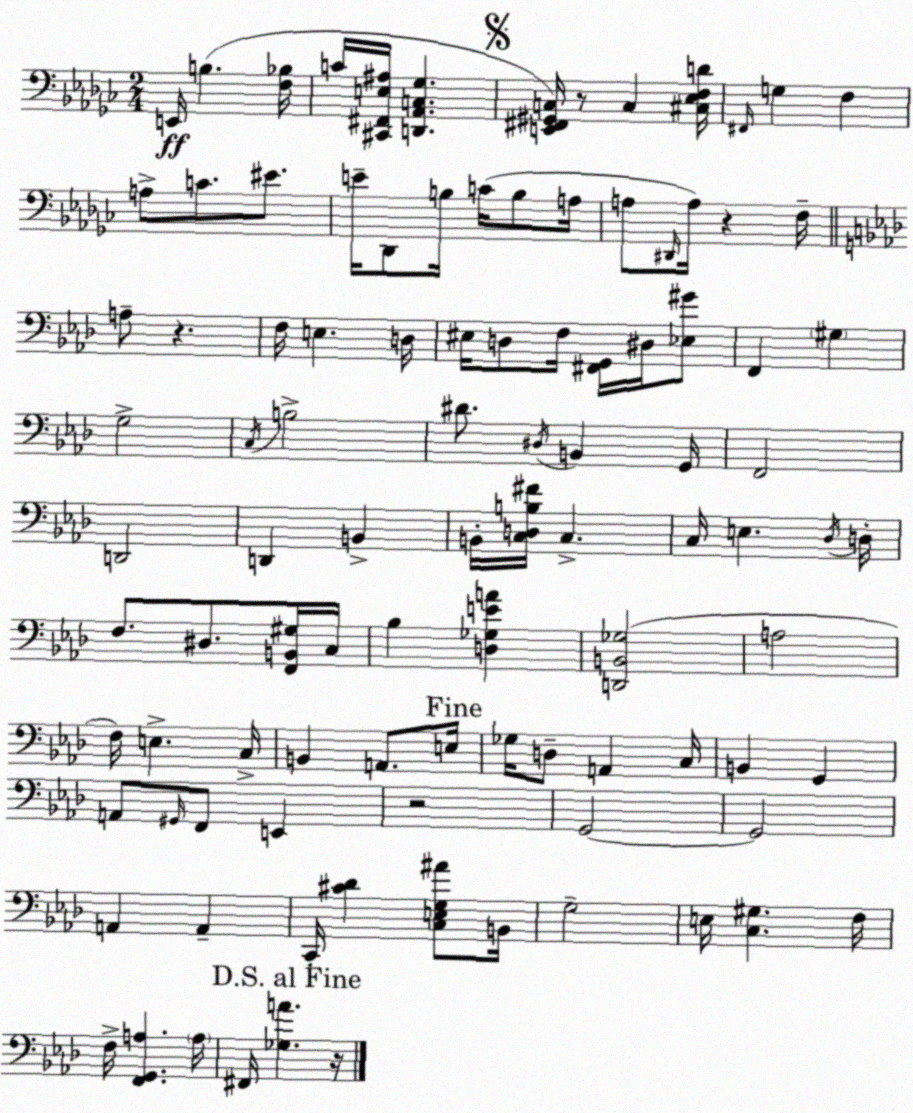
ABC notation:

X:1
T:
M:2/4
L:1/8
K:Ebm clef=bass
!ff!=E,,/2 (=B,3 [F,_B,]/2 | =C/2 [^C,,^F,,=E,^A,]/2 [=D,,_A,,=C,G,]3 !segno!| [=E,,^F,,^G,,=C,]/2) z =C,2 [^C,_E,=F,=D]/2 | {^F,,/2} =G,2 =F,2 |
!accent!=A, =C3/2 ^E3/2 | !tenuto!=E/2 D,, =B,/2 (=C/2 =B, =A,/2 | =A, {^D,,/2} =A,/2) z2 !tenuto!F,/2 ||
K:Fm clef=bass
!tenuto!=A, z3 | F,/2 =E,3 =D,/2 | ^E,/2 =D, F,/2 [^F,,G,,]/2 ^D,/2 [_E,^G] | F,,2 ^G,2 |
!accent!G,4 | {/C,/2} !accent!=B,4 | ^D3/2 {/^D,/2} =B,,2 G,,/2 | F,,4 |
=D,,4 | =D,,2 !accent!=B,,2 | .=B,,/2 [C,=D,=B,^F]/2 !accent!C,3 | C,/2 =E,3 {/D,/2} .=D,/2 |
F,3/2 ^D,3/2 [F,,=B,,^G,]/2 C,/2 | B,2 [=D,_G,=E=A]2 | ([=D,,=B,,_G,]4 | =A,4 |
F,/2) !accent!=E,3 !accent!C,/2 | =B,,2 =A,,3/2 =E,/2 "^Fine"| _G,/2 !tenuto!=D, =A,,2 C,/2 | =B,,2 G,,2 |
=A,, {^G,,/2} F,, =E,,2 | z4 | G,,4- | G,,4 |
=A,,2 !tenuto!=A,,2 | .C,,/2 [^CD]2 [=C,=E,G,^A] =B,,/2 | !tenuto!G,4 | =E,/2 [C,^G,]3 F,/2 |
!accent!F,/2 [F,,G,,=A,]3 =A,/2 | ^F,,/2 [_G,=A]3 z/2 "^D.S. al Fine"|]